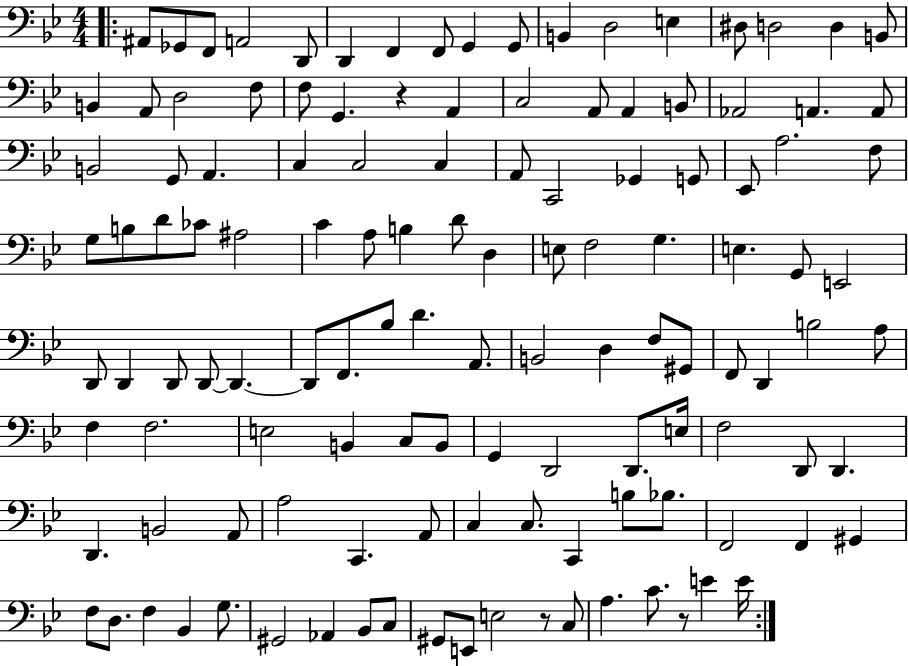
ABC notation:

X:1
T:
M:4/4
L:1/8
K:Bb clef=bass
|: ^A,, _G,, F,, =A,,4 D,, | D,,2 F,,2 F,, G,,2 G,, | =B,,2 D,4 =E,2 | ^D, =D,4 =D,2 =B,, |
=B,,2 A,, D,4 F, | F, G,,3 z2 A,,2 | C,4 A,, A,,2 =B,, | _A,,4 =A,,3 =A,, |
=B,,4 G,, A,,3 | C,2 C,4 C,2 | A,, C,,4 _G,,2 =G,, | E,, A,6 F, |
G, =B, D _C ^A,4 | C2 A, =B,2 D D,2 | =E, F,4 G,3 | =E,3 G,, =E,,4 |
D,, D,,2 D,, D,,- D,,3- | D,, F,,3/2 B, D3 A,,3/2 | =B,,4 D,2 F, ^G,, | F,, D,,2 =B,4 A, |
F,2 F,6 | =E,4 =B,,2 C, =B,, | G,,2 D,,4 D,,3/2 =E,/2 | F,4 D,, D,,3 |
D,,3 =B,,4 A,, | A,4 C,,3 A,, | C,2 C,3/2 C,,2 =B, _B,3/2 | F,,4 F,,2 ^G,,2 |
F, D,3/2 F,2 B,,2 G,3/2 | ^G,,4 _A,,2 B,, C, | ^G,, =E,, =E,4 z C, | A,3 C3/2 z =E2 =E/2 :|